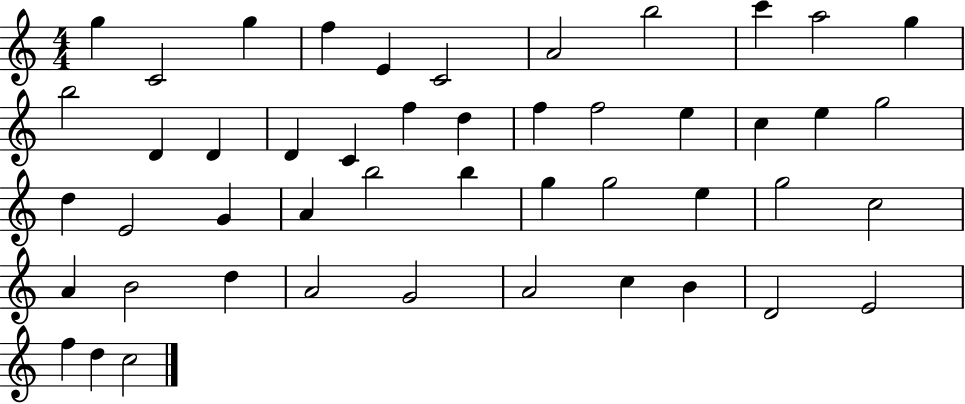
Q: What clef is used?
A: treble